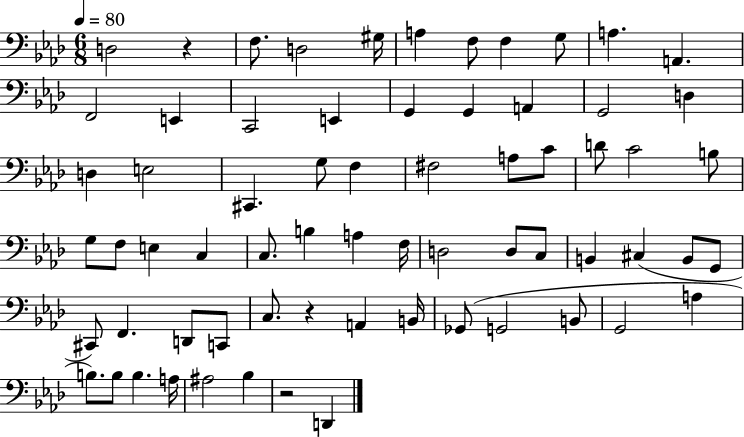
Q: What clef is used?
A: bass